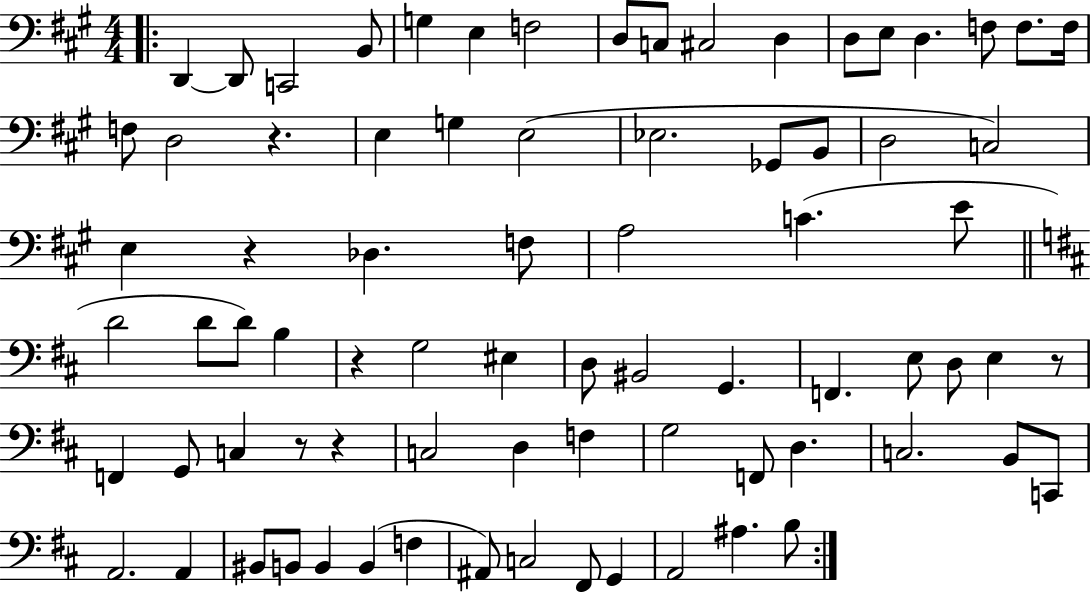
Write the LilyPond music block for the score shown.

{
  \clef bass
  \numericTimeSignature
  \time 4/4
  \key a \major
  \repeat volta 2 { \bar ".|:" d,4~ d,8 c,2 b,8 | g4 e4 f2 | d8 c8 cis2 d4 | d8 e8 d4. f8 f8. f16 | \break f8 d2 r4. | e4 g4 e2( | ees2. ges,8 b,8 | d2 c2) | \break e4 r4 des4. f8 | a2 c'4.( e'8 | \bar "||" \break \key d \major d'2 d'8 d'8) b4 | r4 g2 eis4 | d8 bis,2 g,4. | f,4. e8 d8 e4 r8 | \break f,4 g,8 c4 r8 r4 | c2 d4 f4 | g2 f,8 d4. | c2. b,8 c,8 | \break a,2. a,4 | bis,8 b,8 b,4 b,4( f4 | ais,8) c2 fis,8 g,4 | a,2 ais4. b8 | \break }
}